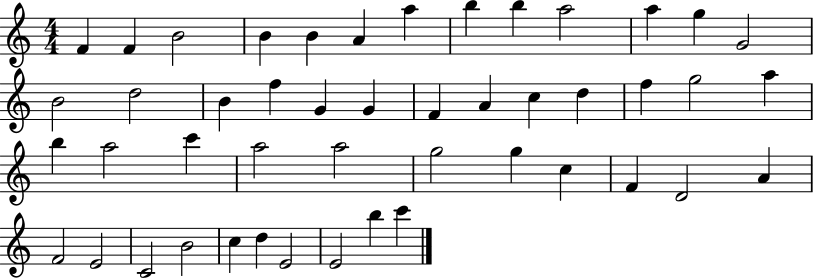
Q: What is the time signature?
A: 4/4